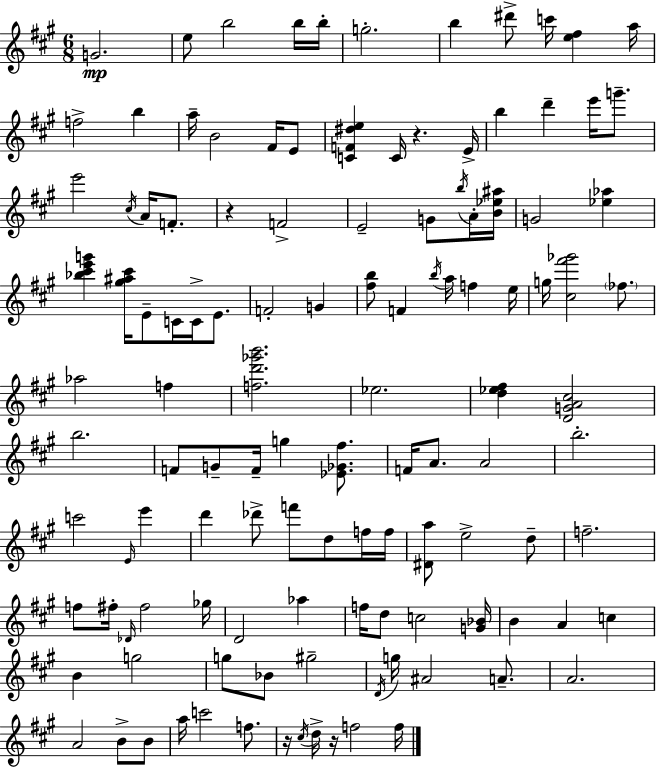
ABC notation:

X:1
T:
M:6/8
L:1/8
K:A
!mp!=G6 | e b4 b/2 .b/2 | .=g6 | b2 !accent!^d' =c'/2 [ef]2 a/2 |
!accent!=f4 b2 | !tenuto!a/2 B4 F/2 E | [=C=F^de]2 =C/2 z3 !accent!E/2 | b2 !tenuto!d'2 e'/2 !tenuto!=g'3/2 |
e'4 {/c/2} A/2 .=F3/2 | z2 !accent!=F4 | !tenuto!E4 =G {/b/2} .A/2 [B_e^a]/2 | =G4 [_e_a]2 |
[_bc'e'=g']2 [^g^ac']/2 !tenuto!E =C/2 !accent!=C/2 E3/2 | .=F4 =G2 | [fb] =F2 {/b/2} a/2 =f2 e/2 | =g/2 [cf'_g']4 _f3/2 |
_a4 =f2 | [=fd'_g'b']6 | _e6 | [d_ef]2 [D=GAc]4 |
b6 | =F !tenuto!=G !tenuto!=F/2 =g2 [_E_G^f]3/2 | =F/2 A3/2 A4 | .b6 |
=c'4 {E/2} e'2 | d'2 !accent!_d' =f' =d =f/2 =f/2 | [^Da] !accent!e4 !tenuto!=d | !tenuto!=f6 |
=f .^f/2 {_D/2} ^f4 _g/2 | D4 _a2 | =f/2 d =c4 [=G_B]/2 | B2 A2 =c2 |
B2 =g4 | =g _B !tenuto!^g4 | {/D/2} =g/2 ^A4 !tenuto!=A3/2 | A6 |
A4 !accent!B B | a/2 =c'4 =f3/2 | z/2 {/c/2} !accent!d/2 z/2 =f4 =f/2 |]